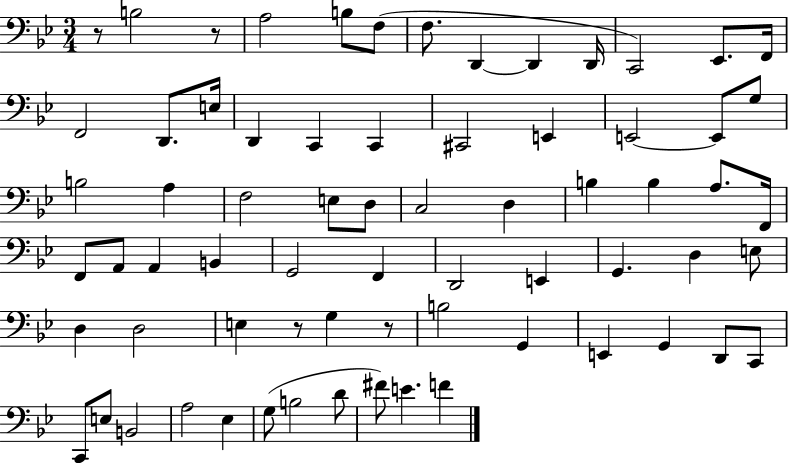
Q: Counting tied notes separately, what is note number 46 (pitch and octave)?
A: D3